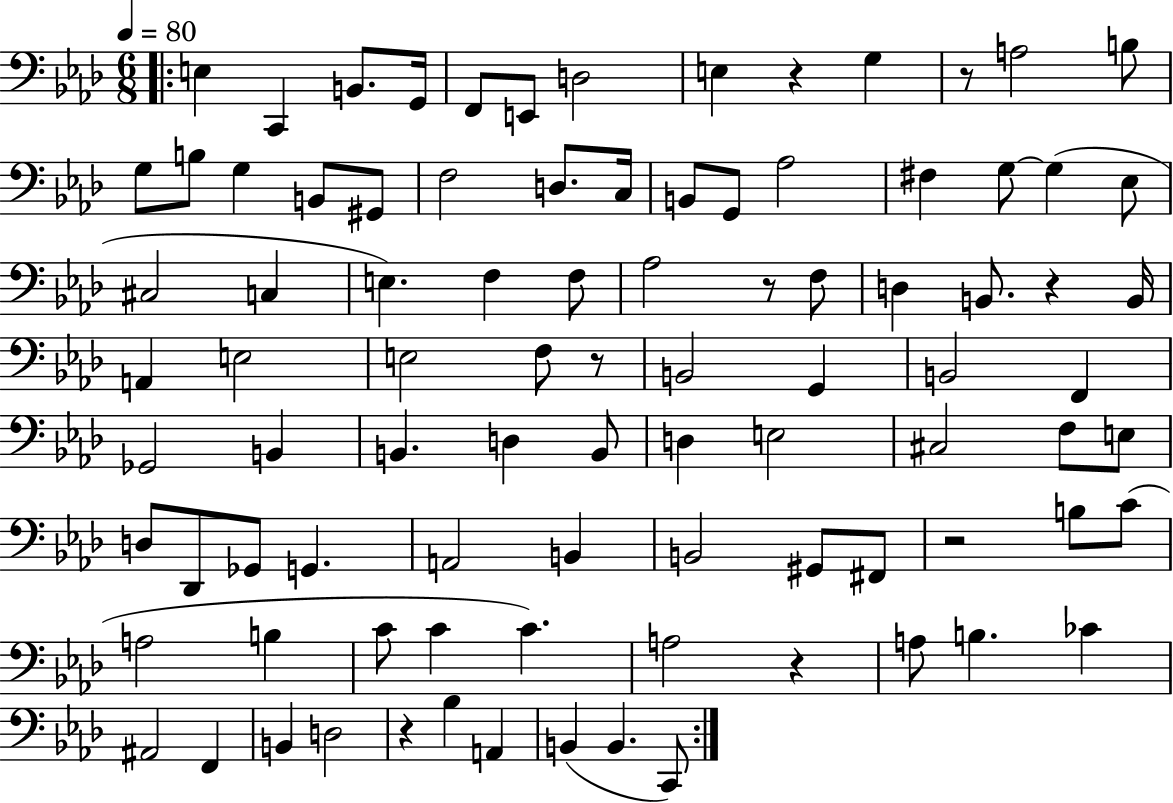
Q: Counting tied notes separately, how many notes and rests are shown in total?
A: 91